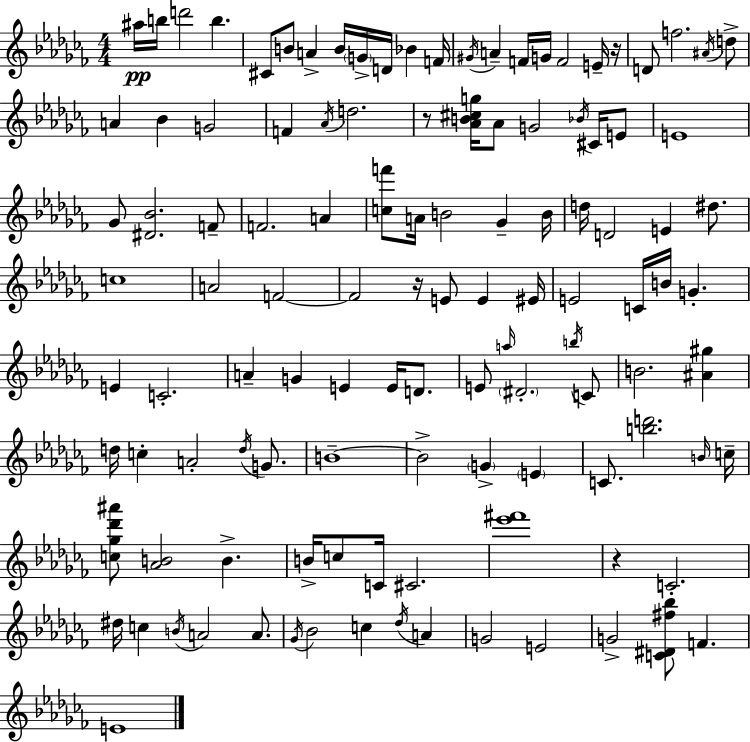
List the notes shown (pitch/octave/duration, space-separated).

A#5/s B5/s D6/h B5/q. C#4/e B4/e A4/q B4/s G4/s D4/s Bb4/q F4/s {G#4/s} A4/q F4/s G4/s F4/h E4/s R/s D4/e F5/h. {A#4/s} D5/e A4/q Bb4/q G4/h F4/q {Ab4/s} D5/h. R/e [Ab4,B4,C#5,G5]/s Ab4/e G4/h {Bb4/s} C#4/s E4/e E4/w Gb4/e [D#4,Bb4]/h. F4/e F4/h. A4/q [C5,F6]/e A4/s B4/h Gb4/q B4/s D5/s D4/h E4/q D#5/e. C5/w A4/h F4/h F4/h R/s E4/e E4/q E#4/s E4/h C4/s B4/s G4/q. E4/q C4/h. A4/q G4/q E4/q E4/s D4/e. E4/e {A5/s} D#4/h. {B5/s} C4/e B4/h. [A#4,G#5]/q D5/s C5/q A4/h {D5/s} G4/e. B4/w B4/h G4/q E4/q C4/e. [B5,D6]/h. {B4/s} C5/s [C5,Gb5,Db6,A#6]/e [Ab4,B4]/h B4/q. B4/s C5/e C4/s C#4/h. [Eb6,F#6]/w R/q C4/h. D#5/s C5/q {B4/s} A4/h A4/e. {Gb4/s} Bb4/h C5/q {Db5/s} A4/q G4/h E4/h G4/h [C4,D#4,F#5,Bb5]/e F4/q. E4/w